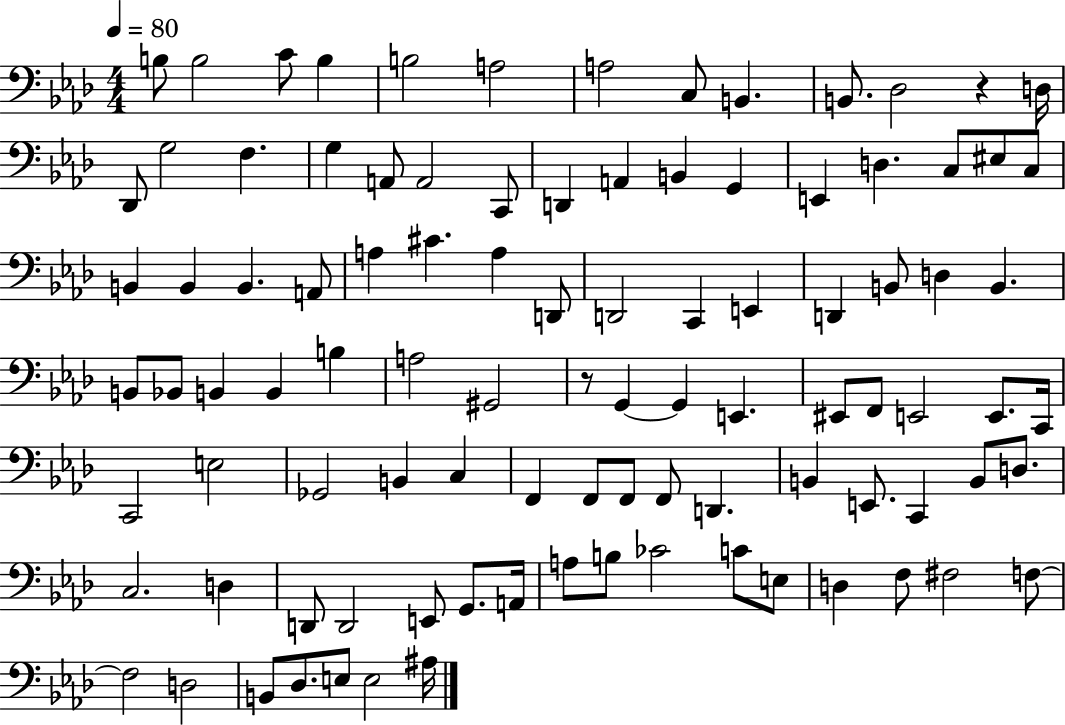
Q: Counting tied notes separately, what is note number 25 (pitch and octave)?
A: D3